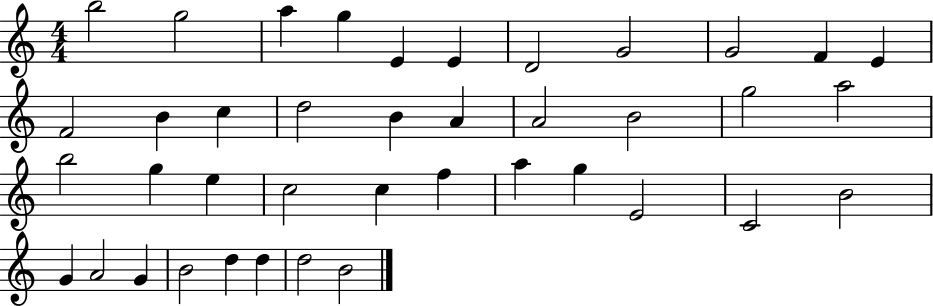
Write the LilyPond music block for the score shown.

{
  \clef treble
  \numericTimeSignature
  \time 4/4
  \key c \major
  b''2 g''2 | a''4 g''4 e'4 e'4 | d'2 g'2 | g'2 f'4 e'4 | \break f'2 b'4 c''4 | d''2 b'4 a'4 | a'2 b'2 | g''2 a''2 | \break b''2 g''4 e''4 | c''2 c''4 f''4 | a''4 g''4 e'2 | c'2 b'2 | \break g'4 a'2 g'4 | b'2 d''4 d''4 | d''2 b'2 | \bar "|."
}